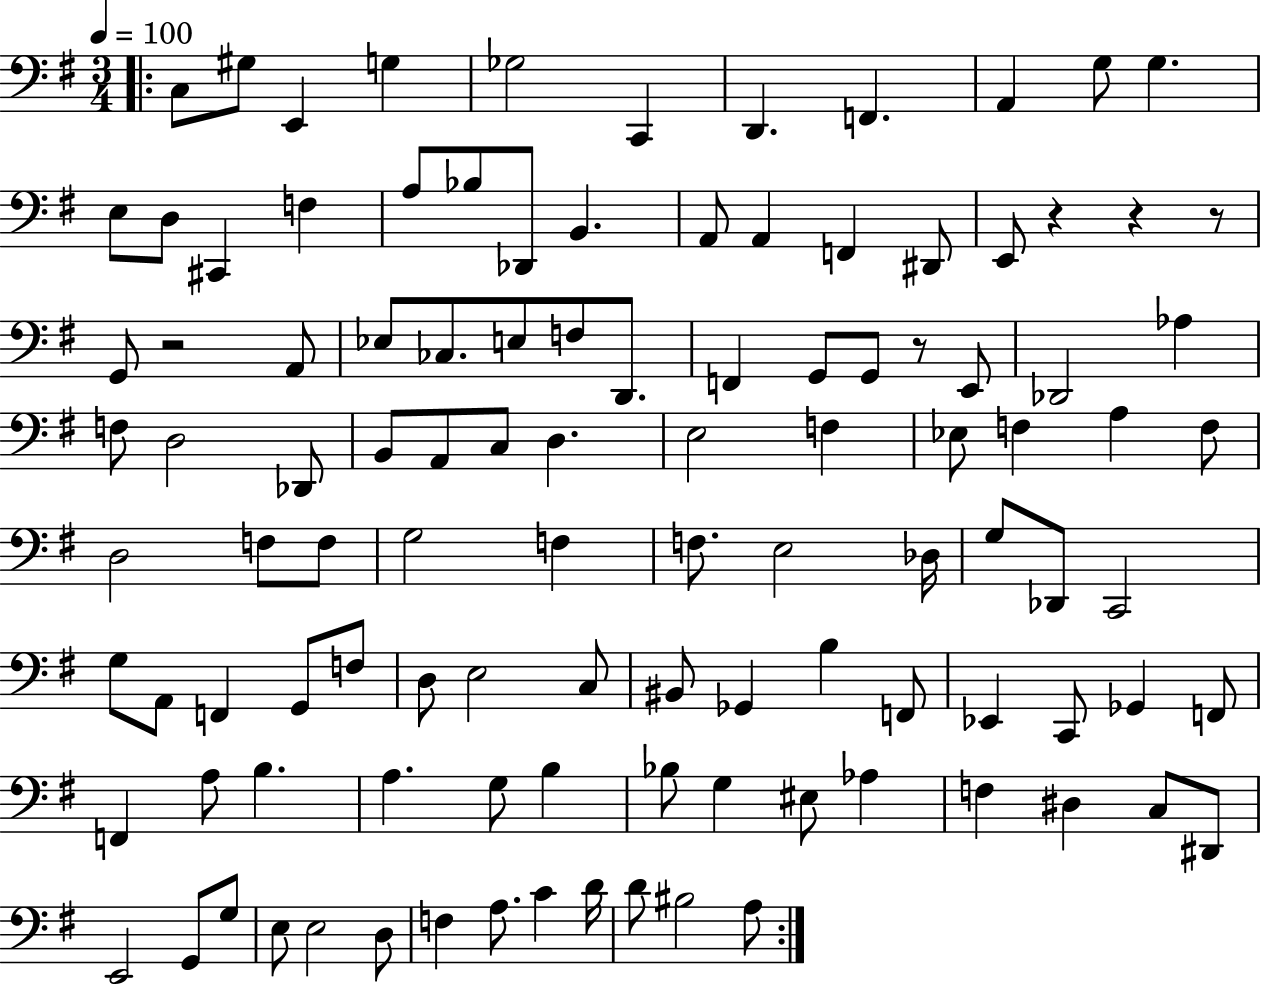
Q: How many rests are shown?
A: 5